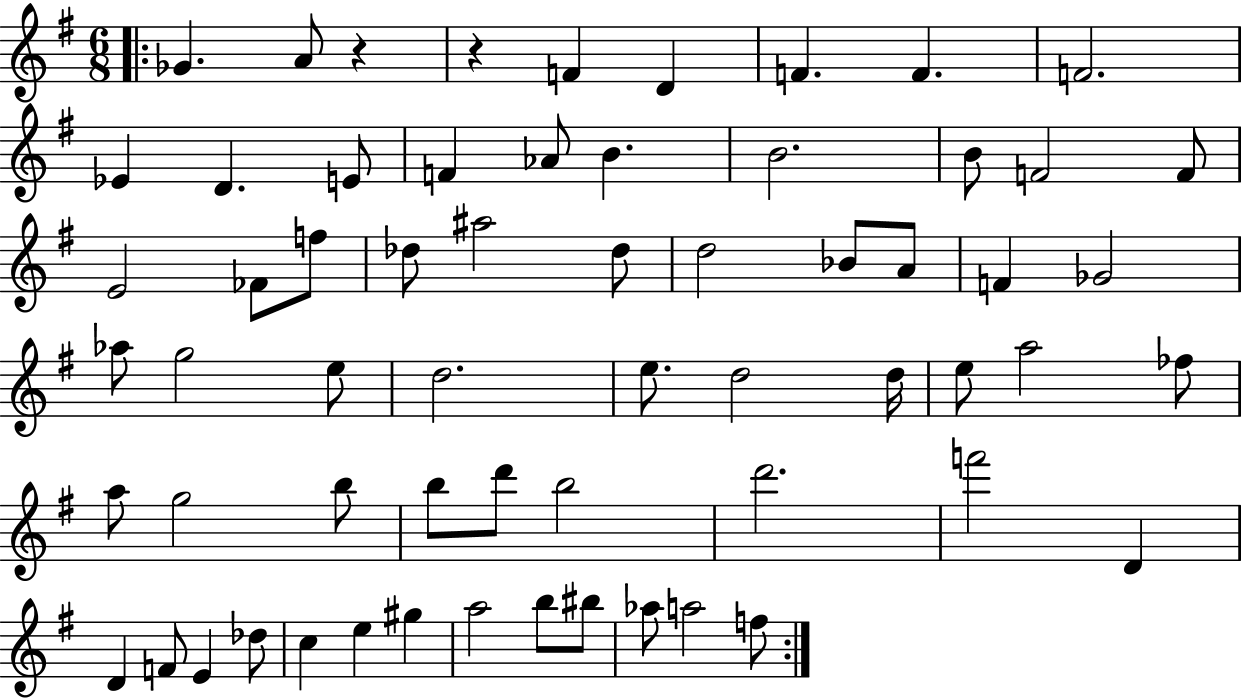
Gb4/q. A4/e R/q R/q F4/q D4/q F4/q. F4/q. F4/h. Eb4/q D4/q. E4/e F4/q Ab4/e B4/q. B4/h. B4/e F4/h F4/e E4/h Fb4/e F5/e Db5/e A#5/h Db5/e D5/h Bb4/e A4/e F4/q Gb4/h Ab5/e G5/h E5/e D5/h. E5/e. D5/h D5/s E5/e A5/h Fb5/e A5/e G5/h B5/e B5/e D6/e B5/h D6/h. F6/h D4/q D4/q F4/e E4/q Db5/e C5/q E5/q G#5/q A5/h B5/e B#5/e Ab5/e A5/h F5/e